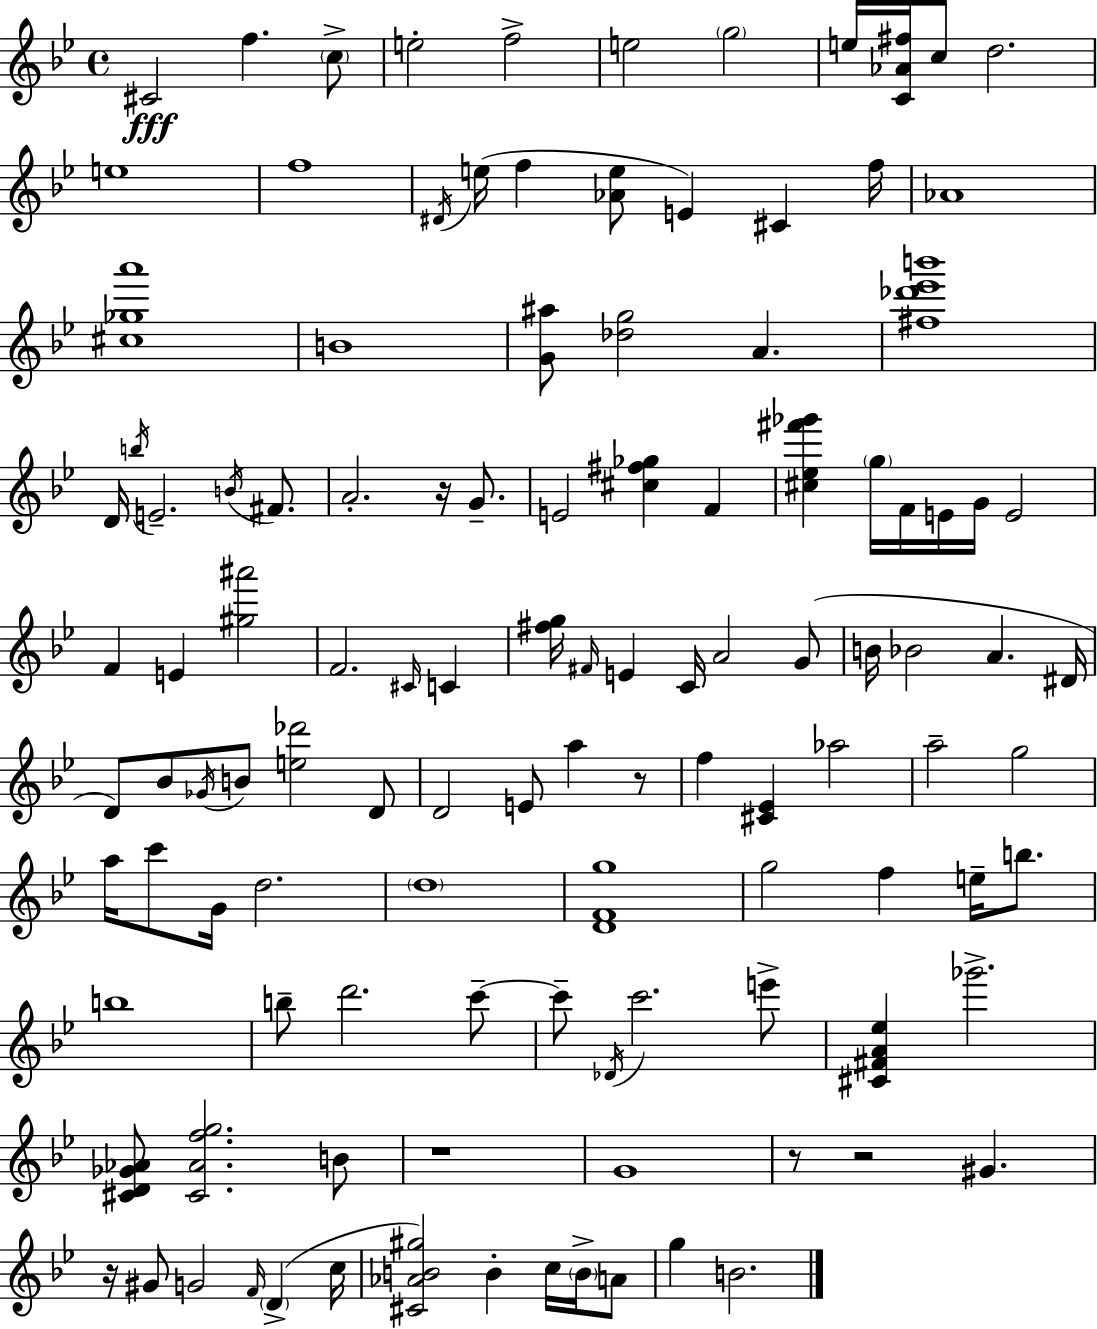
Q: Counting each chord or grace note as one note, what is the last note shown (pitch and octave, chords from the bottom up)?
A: B4